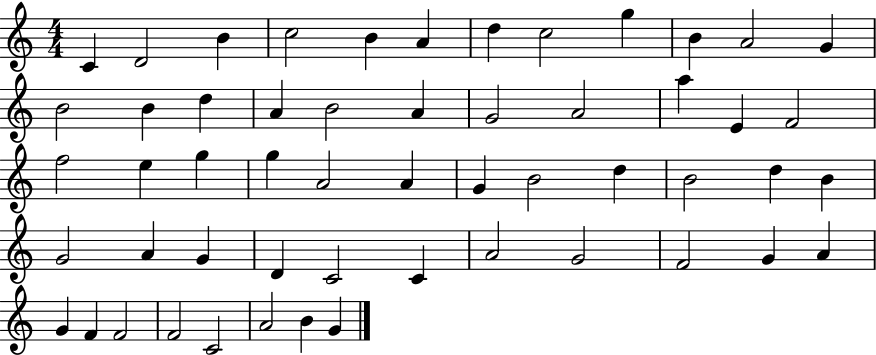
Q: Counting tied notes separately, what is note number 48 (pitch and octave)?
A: F4